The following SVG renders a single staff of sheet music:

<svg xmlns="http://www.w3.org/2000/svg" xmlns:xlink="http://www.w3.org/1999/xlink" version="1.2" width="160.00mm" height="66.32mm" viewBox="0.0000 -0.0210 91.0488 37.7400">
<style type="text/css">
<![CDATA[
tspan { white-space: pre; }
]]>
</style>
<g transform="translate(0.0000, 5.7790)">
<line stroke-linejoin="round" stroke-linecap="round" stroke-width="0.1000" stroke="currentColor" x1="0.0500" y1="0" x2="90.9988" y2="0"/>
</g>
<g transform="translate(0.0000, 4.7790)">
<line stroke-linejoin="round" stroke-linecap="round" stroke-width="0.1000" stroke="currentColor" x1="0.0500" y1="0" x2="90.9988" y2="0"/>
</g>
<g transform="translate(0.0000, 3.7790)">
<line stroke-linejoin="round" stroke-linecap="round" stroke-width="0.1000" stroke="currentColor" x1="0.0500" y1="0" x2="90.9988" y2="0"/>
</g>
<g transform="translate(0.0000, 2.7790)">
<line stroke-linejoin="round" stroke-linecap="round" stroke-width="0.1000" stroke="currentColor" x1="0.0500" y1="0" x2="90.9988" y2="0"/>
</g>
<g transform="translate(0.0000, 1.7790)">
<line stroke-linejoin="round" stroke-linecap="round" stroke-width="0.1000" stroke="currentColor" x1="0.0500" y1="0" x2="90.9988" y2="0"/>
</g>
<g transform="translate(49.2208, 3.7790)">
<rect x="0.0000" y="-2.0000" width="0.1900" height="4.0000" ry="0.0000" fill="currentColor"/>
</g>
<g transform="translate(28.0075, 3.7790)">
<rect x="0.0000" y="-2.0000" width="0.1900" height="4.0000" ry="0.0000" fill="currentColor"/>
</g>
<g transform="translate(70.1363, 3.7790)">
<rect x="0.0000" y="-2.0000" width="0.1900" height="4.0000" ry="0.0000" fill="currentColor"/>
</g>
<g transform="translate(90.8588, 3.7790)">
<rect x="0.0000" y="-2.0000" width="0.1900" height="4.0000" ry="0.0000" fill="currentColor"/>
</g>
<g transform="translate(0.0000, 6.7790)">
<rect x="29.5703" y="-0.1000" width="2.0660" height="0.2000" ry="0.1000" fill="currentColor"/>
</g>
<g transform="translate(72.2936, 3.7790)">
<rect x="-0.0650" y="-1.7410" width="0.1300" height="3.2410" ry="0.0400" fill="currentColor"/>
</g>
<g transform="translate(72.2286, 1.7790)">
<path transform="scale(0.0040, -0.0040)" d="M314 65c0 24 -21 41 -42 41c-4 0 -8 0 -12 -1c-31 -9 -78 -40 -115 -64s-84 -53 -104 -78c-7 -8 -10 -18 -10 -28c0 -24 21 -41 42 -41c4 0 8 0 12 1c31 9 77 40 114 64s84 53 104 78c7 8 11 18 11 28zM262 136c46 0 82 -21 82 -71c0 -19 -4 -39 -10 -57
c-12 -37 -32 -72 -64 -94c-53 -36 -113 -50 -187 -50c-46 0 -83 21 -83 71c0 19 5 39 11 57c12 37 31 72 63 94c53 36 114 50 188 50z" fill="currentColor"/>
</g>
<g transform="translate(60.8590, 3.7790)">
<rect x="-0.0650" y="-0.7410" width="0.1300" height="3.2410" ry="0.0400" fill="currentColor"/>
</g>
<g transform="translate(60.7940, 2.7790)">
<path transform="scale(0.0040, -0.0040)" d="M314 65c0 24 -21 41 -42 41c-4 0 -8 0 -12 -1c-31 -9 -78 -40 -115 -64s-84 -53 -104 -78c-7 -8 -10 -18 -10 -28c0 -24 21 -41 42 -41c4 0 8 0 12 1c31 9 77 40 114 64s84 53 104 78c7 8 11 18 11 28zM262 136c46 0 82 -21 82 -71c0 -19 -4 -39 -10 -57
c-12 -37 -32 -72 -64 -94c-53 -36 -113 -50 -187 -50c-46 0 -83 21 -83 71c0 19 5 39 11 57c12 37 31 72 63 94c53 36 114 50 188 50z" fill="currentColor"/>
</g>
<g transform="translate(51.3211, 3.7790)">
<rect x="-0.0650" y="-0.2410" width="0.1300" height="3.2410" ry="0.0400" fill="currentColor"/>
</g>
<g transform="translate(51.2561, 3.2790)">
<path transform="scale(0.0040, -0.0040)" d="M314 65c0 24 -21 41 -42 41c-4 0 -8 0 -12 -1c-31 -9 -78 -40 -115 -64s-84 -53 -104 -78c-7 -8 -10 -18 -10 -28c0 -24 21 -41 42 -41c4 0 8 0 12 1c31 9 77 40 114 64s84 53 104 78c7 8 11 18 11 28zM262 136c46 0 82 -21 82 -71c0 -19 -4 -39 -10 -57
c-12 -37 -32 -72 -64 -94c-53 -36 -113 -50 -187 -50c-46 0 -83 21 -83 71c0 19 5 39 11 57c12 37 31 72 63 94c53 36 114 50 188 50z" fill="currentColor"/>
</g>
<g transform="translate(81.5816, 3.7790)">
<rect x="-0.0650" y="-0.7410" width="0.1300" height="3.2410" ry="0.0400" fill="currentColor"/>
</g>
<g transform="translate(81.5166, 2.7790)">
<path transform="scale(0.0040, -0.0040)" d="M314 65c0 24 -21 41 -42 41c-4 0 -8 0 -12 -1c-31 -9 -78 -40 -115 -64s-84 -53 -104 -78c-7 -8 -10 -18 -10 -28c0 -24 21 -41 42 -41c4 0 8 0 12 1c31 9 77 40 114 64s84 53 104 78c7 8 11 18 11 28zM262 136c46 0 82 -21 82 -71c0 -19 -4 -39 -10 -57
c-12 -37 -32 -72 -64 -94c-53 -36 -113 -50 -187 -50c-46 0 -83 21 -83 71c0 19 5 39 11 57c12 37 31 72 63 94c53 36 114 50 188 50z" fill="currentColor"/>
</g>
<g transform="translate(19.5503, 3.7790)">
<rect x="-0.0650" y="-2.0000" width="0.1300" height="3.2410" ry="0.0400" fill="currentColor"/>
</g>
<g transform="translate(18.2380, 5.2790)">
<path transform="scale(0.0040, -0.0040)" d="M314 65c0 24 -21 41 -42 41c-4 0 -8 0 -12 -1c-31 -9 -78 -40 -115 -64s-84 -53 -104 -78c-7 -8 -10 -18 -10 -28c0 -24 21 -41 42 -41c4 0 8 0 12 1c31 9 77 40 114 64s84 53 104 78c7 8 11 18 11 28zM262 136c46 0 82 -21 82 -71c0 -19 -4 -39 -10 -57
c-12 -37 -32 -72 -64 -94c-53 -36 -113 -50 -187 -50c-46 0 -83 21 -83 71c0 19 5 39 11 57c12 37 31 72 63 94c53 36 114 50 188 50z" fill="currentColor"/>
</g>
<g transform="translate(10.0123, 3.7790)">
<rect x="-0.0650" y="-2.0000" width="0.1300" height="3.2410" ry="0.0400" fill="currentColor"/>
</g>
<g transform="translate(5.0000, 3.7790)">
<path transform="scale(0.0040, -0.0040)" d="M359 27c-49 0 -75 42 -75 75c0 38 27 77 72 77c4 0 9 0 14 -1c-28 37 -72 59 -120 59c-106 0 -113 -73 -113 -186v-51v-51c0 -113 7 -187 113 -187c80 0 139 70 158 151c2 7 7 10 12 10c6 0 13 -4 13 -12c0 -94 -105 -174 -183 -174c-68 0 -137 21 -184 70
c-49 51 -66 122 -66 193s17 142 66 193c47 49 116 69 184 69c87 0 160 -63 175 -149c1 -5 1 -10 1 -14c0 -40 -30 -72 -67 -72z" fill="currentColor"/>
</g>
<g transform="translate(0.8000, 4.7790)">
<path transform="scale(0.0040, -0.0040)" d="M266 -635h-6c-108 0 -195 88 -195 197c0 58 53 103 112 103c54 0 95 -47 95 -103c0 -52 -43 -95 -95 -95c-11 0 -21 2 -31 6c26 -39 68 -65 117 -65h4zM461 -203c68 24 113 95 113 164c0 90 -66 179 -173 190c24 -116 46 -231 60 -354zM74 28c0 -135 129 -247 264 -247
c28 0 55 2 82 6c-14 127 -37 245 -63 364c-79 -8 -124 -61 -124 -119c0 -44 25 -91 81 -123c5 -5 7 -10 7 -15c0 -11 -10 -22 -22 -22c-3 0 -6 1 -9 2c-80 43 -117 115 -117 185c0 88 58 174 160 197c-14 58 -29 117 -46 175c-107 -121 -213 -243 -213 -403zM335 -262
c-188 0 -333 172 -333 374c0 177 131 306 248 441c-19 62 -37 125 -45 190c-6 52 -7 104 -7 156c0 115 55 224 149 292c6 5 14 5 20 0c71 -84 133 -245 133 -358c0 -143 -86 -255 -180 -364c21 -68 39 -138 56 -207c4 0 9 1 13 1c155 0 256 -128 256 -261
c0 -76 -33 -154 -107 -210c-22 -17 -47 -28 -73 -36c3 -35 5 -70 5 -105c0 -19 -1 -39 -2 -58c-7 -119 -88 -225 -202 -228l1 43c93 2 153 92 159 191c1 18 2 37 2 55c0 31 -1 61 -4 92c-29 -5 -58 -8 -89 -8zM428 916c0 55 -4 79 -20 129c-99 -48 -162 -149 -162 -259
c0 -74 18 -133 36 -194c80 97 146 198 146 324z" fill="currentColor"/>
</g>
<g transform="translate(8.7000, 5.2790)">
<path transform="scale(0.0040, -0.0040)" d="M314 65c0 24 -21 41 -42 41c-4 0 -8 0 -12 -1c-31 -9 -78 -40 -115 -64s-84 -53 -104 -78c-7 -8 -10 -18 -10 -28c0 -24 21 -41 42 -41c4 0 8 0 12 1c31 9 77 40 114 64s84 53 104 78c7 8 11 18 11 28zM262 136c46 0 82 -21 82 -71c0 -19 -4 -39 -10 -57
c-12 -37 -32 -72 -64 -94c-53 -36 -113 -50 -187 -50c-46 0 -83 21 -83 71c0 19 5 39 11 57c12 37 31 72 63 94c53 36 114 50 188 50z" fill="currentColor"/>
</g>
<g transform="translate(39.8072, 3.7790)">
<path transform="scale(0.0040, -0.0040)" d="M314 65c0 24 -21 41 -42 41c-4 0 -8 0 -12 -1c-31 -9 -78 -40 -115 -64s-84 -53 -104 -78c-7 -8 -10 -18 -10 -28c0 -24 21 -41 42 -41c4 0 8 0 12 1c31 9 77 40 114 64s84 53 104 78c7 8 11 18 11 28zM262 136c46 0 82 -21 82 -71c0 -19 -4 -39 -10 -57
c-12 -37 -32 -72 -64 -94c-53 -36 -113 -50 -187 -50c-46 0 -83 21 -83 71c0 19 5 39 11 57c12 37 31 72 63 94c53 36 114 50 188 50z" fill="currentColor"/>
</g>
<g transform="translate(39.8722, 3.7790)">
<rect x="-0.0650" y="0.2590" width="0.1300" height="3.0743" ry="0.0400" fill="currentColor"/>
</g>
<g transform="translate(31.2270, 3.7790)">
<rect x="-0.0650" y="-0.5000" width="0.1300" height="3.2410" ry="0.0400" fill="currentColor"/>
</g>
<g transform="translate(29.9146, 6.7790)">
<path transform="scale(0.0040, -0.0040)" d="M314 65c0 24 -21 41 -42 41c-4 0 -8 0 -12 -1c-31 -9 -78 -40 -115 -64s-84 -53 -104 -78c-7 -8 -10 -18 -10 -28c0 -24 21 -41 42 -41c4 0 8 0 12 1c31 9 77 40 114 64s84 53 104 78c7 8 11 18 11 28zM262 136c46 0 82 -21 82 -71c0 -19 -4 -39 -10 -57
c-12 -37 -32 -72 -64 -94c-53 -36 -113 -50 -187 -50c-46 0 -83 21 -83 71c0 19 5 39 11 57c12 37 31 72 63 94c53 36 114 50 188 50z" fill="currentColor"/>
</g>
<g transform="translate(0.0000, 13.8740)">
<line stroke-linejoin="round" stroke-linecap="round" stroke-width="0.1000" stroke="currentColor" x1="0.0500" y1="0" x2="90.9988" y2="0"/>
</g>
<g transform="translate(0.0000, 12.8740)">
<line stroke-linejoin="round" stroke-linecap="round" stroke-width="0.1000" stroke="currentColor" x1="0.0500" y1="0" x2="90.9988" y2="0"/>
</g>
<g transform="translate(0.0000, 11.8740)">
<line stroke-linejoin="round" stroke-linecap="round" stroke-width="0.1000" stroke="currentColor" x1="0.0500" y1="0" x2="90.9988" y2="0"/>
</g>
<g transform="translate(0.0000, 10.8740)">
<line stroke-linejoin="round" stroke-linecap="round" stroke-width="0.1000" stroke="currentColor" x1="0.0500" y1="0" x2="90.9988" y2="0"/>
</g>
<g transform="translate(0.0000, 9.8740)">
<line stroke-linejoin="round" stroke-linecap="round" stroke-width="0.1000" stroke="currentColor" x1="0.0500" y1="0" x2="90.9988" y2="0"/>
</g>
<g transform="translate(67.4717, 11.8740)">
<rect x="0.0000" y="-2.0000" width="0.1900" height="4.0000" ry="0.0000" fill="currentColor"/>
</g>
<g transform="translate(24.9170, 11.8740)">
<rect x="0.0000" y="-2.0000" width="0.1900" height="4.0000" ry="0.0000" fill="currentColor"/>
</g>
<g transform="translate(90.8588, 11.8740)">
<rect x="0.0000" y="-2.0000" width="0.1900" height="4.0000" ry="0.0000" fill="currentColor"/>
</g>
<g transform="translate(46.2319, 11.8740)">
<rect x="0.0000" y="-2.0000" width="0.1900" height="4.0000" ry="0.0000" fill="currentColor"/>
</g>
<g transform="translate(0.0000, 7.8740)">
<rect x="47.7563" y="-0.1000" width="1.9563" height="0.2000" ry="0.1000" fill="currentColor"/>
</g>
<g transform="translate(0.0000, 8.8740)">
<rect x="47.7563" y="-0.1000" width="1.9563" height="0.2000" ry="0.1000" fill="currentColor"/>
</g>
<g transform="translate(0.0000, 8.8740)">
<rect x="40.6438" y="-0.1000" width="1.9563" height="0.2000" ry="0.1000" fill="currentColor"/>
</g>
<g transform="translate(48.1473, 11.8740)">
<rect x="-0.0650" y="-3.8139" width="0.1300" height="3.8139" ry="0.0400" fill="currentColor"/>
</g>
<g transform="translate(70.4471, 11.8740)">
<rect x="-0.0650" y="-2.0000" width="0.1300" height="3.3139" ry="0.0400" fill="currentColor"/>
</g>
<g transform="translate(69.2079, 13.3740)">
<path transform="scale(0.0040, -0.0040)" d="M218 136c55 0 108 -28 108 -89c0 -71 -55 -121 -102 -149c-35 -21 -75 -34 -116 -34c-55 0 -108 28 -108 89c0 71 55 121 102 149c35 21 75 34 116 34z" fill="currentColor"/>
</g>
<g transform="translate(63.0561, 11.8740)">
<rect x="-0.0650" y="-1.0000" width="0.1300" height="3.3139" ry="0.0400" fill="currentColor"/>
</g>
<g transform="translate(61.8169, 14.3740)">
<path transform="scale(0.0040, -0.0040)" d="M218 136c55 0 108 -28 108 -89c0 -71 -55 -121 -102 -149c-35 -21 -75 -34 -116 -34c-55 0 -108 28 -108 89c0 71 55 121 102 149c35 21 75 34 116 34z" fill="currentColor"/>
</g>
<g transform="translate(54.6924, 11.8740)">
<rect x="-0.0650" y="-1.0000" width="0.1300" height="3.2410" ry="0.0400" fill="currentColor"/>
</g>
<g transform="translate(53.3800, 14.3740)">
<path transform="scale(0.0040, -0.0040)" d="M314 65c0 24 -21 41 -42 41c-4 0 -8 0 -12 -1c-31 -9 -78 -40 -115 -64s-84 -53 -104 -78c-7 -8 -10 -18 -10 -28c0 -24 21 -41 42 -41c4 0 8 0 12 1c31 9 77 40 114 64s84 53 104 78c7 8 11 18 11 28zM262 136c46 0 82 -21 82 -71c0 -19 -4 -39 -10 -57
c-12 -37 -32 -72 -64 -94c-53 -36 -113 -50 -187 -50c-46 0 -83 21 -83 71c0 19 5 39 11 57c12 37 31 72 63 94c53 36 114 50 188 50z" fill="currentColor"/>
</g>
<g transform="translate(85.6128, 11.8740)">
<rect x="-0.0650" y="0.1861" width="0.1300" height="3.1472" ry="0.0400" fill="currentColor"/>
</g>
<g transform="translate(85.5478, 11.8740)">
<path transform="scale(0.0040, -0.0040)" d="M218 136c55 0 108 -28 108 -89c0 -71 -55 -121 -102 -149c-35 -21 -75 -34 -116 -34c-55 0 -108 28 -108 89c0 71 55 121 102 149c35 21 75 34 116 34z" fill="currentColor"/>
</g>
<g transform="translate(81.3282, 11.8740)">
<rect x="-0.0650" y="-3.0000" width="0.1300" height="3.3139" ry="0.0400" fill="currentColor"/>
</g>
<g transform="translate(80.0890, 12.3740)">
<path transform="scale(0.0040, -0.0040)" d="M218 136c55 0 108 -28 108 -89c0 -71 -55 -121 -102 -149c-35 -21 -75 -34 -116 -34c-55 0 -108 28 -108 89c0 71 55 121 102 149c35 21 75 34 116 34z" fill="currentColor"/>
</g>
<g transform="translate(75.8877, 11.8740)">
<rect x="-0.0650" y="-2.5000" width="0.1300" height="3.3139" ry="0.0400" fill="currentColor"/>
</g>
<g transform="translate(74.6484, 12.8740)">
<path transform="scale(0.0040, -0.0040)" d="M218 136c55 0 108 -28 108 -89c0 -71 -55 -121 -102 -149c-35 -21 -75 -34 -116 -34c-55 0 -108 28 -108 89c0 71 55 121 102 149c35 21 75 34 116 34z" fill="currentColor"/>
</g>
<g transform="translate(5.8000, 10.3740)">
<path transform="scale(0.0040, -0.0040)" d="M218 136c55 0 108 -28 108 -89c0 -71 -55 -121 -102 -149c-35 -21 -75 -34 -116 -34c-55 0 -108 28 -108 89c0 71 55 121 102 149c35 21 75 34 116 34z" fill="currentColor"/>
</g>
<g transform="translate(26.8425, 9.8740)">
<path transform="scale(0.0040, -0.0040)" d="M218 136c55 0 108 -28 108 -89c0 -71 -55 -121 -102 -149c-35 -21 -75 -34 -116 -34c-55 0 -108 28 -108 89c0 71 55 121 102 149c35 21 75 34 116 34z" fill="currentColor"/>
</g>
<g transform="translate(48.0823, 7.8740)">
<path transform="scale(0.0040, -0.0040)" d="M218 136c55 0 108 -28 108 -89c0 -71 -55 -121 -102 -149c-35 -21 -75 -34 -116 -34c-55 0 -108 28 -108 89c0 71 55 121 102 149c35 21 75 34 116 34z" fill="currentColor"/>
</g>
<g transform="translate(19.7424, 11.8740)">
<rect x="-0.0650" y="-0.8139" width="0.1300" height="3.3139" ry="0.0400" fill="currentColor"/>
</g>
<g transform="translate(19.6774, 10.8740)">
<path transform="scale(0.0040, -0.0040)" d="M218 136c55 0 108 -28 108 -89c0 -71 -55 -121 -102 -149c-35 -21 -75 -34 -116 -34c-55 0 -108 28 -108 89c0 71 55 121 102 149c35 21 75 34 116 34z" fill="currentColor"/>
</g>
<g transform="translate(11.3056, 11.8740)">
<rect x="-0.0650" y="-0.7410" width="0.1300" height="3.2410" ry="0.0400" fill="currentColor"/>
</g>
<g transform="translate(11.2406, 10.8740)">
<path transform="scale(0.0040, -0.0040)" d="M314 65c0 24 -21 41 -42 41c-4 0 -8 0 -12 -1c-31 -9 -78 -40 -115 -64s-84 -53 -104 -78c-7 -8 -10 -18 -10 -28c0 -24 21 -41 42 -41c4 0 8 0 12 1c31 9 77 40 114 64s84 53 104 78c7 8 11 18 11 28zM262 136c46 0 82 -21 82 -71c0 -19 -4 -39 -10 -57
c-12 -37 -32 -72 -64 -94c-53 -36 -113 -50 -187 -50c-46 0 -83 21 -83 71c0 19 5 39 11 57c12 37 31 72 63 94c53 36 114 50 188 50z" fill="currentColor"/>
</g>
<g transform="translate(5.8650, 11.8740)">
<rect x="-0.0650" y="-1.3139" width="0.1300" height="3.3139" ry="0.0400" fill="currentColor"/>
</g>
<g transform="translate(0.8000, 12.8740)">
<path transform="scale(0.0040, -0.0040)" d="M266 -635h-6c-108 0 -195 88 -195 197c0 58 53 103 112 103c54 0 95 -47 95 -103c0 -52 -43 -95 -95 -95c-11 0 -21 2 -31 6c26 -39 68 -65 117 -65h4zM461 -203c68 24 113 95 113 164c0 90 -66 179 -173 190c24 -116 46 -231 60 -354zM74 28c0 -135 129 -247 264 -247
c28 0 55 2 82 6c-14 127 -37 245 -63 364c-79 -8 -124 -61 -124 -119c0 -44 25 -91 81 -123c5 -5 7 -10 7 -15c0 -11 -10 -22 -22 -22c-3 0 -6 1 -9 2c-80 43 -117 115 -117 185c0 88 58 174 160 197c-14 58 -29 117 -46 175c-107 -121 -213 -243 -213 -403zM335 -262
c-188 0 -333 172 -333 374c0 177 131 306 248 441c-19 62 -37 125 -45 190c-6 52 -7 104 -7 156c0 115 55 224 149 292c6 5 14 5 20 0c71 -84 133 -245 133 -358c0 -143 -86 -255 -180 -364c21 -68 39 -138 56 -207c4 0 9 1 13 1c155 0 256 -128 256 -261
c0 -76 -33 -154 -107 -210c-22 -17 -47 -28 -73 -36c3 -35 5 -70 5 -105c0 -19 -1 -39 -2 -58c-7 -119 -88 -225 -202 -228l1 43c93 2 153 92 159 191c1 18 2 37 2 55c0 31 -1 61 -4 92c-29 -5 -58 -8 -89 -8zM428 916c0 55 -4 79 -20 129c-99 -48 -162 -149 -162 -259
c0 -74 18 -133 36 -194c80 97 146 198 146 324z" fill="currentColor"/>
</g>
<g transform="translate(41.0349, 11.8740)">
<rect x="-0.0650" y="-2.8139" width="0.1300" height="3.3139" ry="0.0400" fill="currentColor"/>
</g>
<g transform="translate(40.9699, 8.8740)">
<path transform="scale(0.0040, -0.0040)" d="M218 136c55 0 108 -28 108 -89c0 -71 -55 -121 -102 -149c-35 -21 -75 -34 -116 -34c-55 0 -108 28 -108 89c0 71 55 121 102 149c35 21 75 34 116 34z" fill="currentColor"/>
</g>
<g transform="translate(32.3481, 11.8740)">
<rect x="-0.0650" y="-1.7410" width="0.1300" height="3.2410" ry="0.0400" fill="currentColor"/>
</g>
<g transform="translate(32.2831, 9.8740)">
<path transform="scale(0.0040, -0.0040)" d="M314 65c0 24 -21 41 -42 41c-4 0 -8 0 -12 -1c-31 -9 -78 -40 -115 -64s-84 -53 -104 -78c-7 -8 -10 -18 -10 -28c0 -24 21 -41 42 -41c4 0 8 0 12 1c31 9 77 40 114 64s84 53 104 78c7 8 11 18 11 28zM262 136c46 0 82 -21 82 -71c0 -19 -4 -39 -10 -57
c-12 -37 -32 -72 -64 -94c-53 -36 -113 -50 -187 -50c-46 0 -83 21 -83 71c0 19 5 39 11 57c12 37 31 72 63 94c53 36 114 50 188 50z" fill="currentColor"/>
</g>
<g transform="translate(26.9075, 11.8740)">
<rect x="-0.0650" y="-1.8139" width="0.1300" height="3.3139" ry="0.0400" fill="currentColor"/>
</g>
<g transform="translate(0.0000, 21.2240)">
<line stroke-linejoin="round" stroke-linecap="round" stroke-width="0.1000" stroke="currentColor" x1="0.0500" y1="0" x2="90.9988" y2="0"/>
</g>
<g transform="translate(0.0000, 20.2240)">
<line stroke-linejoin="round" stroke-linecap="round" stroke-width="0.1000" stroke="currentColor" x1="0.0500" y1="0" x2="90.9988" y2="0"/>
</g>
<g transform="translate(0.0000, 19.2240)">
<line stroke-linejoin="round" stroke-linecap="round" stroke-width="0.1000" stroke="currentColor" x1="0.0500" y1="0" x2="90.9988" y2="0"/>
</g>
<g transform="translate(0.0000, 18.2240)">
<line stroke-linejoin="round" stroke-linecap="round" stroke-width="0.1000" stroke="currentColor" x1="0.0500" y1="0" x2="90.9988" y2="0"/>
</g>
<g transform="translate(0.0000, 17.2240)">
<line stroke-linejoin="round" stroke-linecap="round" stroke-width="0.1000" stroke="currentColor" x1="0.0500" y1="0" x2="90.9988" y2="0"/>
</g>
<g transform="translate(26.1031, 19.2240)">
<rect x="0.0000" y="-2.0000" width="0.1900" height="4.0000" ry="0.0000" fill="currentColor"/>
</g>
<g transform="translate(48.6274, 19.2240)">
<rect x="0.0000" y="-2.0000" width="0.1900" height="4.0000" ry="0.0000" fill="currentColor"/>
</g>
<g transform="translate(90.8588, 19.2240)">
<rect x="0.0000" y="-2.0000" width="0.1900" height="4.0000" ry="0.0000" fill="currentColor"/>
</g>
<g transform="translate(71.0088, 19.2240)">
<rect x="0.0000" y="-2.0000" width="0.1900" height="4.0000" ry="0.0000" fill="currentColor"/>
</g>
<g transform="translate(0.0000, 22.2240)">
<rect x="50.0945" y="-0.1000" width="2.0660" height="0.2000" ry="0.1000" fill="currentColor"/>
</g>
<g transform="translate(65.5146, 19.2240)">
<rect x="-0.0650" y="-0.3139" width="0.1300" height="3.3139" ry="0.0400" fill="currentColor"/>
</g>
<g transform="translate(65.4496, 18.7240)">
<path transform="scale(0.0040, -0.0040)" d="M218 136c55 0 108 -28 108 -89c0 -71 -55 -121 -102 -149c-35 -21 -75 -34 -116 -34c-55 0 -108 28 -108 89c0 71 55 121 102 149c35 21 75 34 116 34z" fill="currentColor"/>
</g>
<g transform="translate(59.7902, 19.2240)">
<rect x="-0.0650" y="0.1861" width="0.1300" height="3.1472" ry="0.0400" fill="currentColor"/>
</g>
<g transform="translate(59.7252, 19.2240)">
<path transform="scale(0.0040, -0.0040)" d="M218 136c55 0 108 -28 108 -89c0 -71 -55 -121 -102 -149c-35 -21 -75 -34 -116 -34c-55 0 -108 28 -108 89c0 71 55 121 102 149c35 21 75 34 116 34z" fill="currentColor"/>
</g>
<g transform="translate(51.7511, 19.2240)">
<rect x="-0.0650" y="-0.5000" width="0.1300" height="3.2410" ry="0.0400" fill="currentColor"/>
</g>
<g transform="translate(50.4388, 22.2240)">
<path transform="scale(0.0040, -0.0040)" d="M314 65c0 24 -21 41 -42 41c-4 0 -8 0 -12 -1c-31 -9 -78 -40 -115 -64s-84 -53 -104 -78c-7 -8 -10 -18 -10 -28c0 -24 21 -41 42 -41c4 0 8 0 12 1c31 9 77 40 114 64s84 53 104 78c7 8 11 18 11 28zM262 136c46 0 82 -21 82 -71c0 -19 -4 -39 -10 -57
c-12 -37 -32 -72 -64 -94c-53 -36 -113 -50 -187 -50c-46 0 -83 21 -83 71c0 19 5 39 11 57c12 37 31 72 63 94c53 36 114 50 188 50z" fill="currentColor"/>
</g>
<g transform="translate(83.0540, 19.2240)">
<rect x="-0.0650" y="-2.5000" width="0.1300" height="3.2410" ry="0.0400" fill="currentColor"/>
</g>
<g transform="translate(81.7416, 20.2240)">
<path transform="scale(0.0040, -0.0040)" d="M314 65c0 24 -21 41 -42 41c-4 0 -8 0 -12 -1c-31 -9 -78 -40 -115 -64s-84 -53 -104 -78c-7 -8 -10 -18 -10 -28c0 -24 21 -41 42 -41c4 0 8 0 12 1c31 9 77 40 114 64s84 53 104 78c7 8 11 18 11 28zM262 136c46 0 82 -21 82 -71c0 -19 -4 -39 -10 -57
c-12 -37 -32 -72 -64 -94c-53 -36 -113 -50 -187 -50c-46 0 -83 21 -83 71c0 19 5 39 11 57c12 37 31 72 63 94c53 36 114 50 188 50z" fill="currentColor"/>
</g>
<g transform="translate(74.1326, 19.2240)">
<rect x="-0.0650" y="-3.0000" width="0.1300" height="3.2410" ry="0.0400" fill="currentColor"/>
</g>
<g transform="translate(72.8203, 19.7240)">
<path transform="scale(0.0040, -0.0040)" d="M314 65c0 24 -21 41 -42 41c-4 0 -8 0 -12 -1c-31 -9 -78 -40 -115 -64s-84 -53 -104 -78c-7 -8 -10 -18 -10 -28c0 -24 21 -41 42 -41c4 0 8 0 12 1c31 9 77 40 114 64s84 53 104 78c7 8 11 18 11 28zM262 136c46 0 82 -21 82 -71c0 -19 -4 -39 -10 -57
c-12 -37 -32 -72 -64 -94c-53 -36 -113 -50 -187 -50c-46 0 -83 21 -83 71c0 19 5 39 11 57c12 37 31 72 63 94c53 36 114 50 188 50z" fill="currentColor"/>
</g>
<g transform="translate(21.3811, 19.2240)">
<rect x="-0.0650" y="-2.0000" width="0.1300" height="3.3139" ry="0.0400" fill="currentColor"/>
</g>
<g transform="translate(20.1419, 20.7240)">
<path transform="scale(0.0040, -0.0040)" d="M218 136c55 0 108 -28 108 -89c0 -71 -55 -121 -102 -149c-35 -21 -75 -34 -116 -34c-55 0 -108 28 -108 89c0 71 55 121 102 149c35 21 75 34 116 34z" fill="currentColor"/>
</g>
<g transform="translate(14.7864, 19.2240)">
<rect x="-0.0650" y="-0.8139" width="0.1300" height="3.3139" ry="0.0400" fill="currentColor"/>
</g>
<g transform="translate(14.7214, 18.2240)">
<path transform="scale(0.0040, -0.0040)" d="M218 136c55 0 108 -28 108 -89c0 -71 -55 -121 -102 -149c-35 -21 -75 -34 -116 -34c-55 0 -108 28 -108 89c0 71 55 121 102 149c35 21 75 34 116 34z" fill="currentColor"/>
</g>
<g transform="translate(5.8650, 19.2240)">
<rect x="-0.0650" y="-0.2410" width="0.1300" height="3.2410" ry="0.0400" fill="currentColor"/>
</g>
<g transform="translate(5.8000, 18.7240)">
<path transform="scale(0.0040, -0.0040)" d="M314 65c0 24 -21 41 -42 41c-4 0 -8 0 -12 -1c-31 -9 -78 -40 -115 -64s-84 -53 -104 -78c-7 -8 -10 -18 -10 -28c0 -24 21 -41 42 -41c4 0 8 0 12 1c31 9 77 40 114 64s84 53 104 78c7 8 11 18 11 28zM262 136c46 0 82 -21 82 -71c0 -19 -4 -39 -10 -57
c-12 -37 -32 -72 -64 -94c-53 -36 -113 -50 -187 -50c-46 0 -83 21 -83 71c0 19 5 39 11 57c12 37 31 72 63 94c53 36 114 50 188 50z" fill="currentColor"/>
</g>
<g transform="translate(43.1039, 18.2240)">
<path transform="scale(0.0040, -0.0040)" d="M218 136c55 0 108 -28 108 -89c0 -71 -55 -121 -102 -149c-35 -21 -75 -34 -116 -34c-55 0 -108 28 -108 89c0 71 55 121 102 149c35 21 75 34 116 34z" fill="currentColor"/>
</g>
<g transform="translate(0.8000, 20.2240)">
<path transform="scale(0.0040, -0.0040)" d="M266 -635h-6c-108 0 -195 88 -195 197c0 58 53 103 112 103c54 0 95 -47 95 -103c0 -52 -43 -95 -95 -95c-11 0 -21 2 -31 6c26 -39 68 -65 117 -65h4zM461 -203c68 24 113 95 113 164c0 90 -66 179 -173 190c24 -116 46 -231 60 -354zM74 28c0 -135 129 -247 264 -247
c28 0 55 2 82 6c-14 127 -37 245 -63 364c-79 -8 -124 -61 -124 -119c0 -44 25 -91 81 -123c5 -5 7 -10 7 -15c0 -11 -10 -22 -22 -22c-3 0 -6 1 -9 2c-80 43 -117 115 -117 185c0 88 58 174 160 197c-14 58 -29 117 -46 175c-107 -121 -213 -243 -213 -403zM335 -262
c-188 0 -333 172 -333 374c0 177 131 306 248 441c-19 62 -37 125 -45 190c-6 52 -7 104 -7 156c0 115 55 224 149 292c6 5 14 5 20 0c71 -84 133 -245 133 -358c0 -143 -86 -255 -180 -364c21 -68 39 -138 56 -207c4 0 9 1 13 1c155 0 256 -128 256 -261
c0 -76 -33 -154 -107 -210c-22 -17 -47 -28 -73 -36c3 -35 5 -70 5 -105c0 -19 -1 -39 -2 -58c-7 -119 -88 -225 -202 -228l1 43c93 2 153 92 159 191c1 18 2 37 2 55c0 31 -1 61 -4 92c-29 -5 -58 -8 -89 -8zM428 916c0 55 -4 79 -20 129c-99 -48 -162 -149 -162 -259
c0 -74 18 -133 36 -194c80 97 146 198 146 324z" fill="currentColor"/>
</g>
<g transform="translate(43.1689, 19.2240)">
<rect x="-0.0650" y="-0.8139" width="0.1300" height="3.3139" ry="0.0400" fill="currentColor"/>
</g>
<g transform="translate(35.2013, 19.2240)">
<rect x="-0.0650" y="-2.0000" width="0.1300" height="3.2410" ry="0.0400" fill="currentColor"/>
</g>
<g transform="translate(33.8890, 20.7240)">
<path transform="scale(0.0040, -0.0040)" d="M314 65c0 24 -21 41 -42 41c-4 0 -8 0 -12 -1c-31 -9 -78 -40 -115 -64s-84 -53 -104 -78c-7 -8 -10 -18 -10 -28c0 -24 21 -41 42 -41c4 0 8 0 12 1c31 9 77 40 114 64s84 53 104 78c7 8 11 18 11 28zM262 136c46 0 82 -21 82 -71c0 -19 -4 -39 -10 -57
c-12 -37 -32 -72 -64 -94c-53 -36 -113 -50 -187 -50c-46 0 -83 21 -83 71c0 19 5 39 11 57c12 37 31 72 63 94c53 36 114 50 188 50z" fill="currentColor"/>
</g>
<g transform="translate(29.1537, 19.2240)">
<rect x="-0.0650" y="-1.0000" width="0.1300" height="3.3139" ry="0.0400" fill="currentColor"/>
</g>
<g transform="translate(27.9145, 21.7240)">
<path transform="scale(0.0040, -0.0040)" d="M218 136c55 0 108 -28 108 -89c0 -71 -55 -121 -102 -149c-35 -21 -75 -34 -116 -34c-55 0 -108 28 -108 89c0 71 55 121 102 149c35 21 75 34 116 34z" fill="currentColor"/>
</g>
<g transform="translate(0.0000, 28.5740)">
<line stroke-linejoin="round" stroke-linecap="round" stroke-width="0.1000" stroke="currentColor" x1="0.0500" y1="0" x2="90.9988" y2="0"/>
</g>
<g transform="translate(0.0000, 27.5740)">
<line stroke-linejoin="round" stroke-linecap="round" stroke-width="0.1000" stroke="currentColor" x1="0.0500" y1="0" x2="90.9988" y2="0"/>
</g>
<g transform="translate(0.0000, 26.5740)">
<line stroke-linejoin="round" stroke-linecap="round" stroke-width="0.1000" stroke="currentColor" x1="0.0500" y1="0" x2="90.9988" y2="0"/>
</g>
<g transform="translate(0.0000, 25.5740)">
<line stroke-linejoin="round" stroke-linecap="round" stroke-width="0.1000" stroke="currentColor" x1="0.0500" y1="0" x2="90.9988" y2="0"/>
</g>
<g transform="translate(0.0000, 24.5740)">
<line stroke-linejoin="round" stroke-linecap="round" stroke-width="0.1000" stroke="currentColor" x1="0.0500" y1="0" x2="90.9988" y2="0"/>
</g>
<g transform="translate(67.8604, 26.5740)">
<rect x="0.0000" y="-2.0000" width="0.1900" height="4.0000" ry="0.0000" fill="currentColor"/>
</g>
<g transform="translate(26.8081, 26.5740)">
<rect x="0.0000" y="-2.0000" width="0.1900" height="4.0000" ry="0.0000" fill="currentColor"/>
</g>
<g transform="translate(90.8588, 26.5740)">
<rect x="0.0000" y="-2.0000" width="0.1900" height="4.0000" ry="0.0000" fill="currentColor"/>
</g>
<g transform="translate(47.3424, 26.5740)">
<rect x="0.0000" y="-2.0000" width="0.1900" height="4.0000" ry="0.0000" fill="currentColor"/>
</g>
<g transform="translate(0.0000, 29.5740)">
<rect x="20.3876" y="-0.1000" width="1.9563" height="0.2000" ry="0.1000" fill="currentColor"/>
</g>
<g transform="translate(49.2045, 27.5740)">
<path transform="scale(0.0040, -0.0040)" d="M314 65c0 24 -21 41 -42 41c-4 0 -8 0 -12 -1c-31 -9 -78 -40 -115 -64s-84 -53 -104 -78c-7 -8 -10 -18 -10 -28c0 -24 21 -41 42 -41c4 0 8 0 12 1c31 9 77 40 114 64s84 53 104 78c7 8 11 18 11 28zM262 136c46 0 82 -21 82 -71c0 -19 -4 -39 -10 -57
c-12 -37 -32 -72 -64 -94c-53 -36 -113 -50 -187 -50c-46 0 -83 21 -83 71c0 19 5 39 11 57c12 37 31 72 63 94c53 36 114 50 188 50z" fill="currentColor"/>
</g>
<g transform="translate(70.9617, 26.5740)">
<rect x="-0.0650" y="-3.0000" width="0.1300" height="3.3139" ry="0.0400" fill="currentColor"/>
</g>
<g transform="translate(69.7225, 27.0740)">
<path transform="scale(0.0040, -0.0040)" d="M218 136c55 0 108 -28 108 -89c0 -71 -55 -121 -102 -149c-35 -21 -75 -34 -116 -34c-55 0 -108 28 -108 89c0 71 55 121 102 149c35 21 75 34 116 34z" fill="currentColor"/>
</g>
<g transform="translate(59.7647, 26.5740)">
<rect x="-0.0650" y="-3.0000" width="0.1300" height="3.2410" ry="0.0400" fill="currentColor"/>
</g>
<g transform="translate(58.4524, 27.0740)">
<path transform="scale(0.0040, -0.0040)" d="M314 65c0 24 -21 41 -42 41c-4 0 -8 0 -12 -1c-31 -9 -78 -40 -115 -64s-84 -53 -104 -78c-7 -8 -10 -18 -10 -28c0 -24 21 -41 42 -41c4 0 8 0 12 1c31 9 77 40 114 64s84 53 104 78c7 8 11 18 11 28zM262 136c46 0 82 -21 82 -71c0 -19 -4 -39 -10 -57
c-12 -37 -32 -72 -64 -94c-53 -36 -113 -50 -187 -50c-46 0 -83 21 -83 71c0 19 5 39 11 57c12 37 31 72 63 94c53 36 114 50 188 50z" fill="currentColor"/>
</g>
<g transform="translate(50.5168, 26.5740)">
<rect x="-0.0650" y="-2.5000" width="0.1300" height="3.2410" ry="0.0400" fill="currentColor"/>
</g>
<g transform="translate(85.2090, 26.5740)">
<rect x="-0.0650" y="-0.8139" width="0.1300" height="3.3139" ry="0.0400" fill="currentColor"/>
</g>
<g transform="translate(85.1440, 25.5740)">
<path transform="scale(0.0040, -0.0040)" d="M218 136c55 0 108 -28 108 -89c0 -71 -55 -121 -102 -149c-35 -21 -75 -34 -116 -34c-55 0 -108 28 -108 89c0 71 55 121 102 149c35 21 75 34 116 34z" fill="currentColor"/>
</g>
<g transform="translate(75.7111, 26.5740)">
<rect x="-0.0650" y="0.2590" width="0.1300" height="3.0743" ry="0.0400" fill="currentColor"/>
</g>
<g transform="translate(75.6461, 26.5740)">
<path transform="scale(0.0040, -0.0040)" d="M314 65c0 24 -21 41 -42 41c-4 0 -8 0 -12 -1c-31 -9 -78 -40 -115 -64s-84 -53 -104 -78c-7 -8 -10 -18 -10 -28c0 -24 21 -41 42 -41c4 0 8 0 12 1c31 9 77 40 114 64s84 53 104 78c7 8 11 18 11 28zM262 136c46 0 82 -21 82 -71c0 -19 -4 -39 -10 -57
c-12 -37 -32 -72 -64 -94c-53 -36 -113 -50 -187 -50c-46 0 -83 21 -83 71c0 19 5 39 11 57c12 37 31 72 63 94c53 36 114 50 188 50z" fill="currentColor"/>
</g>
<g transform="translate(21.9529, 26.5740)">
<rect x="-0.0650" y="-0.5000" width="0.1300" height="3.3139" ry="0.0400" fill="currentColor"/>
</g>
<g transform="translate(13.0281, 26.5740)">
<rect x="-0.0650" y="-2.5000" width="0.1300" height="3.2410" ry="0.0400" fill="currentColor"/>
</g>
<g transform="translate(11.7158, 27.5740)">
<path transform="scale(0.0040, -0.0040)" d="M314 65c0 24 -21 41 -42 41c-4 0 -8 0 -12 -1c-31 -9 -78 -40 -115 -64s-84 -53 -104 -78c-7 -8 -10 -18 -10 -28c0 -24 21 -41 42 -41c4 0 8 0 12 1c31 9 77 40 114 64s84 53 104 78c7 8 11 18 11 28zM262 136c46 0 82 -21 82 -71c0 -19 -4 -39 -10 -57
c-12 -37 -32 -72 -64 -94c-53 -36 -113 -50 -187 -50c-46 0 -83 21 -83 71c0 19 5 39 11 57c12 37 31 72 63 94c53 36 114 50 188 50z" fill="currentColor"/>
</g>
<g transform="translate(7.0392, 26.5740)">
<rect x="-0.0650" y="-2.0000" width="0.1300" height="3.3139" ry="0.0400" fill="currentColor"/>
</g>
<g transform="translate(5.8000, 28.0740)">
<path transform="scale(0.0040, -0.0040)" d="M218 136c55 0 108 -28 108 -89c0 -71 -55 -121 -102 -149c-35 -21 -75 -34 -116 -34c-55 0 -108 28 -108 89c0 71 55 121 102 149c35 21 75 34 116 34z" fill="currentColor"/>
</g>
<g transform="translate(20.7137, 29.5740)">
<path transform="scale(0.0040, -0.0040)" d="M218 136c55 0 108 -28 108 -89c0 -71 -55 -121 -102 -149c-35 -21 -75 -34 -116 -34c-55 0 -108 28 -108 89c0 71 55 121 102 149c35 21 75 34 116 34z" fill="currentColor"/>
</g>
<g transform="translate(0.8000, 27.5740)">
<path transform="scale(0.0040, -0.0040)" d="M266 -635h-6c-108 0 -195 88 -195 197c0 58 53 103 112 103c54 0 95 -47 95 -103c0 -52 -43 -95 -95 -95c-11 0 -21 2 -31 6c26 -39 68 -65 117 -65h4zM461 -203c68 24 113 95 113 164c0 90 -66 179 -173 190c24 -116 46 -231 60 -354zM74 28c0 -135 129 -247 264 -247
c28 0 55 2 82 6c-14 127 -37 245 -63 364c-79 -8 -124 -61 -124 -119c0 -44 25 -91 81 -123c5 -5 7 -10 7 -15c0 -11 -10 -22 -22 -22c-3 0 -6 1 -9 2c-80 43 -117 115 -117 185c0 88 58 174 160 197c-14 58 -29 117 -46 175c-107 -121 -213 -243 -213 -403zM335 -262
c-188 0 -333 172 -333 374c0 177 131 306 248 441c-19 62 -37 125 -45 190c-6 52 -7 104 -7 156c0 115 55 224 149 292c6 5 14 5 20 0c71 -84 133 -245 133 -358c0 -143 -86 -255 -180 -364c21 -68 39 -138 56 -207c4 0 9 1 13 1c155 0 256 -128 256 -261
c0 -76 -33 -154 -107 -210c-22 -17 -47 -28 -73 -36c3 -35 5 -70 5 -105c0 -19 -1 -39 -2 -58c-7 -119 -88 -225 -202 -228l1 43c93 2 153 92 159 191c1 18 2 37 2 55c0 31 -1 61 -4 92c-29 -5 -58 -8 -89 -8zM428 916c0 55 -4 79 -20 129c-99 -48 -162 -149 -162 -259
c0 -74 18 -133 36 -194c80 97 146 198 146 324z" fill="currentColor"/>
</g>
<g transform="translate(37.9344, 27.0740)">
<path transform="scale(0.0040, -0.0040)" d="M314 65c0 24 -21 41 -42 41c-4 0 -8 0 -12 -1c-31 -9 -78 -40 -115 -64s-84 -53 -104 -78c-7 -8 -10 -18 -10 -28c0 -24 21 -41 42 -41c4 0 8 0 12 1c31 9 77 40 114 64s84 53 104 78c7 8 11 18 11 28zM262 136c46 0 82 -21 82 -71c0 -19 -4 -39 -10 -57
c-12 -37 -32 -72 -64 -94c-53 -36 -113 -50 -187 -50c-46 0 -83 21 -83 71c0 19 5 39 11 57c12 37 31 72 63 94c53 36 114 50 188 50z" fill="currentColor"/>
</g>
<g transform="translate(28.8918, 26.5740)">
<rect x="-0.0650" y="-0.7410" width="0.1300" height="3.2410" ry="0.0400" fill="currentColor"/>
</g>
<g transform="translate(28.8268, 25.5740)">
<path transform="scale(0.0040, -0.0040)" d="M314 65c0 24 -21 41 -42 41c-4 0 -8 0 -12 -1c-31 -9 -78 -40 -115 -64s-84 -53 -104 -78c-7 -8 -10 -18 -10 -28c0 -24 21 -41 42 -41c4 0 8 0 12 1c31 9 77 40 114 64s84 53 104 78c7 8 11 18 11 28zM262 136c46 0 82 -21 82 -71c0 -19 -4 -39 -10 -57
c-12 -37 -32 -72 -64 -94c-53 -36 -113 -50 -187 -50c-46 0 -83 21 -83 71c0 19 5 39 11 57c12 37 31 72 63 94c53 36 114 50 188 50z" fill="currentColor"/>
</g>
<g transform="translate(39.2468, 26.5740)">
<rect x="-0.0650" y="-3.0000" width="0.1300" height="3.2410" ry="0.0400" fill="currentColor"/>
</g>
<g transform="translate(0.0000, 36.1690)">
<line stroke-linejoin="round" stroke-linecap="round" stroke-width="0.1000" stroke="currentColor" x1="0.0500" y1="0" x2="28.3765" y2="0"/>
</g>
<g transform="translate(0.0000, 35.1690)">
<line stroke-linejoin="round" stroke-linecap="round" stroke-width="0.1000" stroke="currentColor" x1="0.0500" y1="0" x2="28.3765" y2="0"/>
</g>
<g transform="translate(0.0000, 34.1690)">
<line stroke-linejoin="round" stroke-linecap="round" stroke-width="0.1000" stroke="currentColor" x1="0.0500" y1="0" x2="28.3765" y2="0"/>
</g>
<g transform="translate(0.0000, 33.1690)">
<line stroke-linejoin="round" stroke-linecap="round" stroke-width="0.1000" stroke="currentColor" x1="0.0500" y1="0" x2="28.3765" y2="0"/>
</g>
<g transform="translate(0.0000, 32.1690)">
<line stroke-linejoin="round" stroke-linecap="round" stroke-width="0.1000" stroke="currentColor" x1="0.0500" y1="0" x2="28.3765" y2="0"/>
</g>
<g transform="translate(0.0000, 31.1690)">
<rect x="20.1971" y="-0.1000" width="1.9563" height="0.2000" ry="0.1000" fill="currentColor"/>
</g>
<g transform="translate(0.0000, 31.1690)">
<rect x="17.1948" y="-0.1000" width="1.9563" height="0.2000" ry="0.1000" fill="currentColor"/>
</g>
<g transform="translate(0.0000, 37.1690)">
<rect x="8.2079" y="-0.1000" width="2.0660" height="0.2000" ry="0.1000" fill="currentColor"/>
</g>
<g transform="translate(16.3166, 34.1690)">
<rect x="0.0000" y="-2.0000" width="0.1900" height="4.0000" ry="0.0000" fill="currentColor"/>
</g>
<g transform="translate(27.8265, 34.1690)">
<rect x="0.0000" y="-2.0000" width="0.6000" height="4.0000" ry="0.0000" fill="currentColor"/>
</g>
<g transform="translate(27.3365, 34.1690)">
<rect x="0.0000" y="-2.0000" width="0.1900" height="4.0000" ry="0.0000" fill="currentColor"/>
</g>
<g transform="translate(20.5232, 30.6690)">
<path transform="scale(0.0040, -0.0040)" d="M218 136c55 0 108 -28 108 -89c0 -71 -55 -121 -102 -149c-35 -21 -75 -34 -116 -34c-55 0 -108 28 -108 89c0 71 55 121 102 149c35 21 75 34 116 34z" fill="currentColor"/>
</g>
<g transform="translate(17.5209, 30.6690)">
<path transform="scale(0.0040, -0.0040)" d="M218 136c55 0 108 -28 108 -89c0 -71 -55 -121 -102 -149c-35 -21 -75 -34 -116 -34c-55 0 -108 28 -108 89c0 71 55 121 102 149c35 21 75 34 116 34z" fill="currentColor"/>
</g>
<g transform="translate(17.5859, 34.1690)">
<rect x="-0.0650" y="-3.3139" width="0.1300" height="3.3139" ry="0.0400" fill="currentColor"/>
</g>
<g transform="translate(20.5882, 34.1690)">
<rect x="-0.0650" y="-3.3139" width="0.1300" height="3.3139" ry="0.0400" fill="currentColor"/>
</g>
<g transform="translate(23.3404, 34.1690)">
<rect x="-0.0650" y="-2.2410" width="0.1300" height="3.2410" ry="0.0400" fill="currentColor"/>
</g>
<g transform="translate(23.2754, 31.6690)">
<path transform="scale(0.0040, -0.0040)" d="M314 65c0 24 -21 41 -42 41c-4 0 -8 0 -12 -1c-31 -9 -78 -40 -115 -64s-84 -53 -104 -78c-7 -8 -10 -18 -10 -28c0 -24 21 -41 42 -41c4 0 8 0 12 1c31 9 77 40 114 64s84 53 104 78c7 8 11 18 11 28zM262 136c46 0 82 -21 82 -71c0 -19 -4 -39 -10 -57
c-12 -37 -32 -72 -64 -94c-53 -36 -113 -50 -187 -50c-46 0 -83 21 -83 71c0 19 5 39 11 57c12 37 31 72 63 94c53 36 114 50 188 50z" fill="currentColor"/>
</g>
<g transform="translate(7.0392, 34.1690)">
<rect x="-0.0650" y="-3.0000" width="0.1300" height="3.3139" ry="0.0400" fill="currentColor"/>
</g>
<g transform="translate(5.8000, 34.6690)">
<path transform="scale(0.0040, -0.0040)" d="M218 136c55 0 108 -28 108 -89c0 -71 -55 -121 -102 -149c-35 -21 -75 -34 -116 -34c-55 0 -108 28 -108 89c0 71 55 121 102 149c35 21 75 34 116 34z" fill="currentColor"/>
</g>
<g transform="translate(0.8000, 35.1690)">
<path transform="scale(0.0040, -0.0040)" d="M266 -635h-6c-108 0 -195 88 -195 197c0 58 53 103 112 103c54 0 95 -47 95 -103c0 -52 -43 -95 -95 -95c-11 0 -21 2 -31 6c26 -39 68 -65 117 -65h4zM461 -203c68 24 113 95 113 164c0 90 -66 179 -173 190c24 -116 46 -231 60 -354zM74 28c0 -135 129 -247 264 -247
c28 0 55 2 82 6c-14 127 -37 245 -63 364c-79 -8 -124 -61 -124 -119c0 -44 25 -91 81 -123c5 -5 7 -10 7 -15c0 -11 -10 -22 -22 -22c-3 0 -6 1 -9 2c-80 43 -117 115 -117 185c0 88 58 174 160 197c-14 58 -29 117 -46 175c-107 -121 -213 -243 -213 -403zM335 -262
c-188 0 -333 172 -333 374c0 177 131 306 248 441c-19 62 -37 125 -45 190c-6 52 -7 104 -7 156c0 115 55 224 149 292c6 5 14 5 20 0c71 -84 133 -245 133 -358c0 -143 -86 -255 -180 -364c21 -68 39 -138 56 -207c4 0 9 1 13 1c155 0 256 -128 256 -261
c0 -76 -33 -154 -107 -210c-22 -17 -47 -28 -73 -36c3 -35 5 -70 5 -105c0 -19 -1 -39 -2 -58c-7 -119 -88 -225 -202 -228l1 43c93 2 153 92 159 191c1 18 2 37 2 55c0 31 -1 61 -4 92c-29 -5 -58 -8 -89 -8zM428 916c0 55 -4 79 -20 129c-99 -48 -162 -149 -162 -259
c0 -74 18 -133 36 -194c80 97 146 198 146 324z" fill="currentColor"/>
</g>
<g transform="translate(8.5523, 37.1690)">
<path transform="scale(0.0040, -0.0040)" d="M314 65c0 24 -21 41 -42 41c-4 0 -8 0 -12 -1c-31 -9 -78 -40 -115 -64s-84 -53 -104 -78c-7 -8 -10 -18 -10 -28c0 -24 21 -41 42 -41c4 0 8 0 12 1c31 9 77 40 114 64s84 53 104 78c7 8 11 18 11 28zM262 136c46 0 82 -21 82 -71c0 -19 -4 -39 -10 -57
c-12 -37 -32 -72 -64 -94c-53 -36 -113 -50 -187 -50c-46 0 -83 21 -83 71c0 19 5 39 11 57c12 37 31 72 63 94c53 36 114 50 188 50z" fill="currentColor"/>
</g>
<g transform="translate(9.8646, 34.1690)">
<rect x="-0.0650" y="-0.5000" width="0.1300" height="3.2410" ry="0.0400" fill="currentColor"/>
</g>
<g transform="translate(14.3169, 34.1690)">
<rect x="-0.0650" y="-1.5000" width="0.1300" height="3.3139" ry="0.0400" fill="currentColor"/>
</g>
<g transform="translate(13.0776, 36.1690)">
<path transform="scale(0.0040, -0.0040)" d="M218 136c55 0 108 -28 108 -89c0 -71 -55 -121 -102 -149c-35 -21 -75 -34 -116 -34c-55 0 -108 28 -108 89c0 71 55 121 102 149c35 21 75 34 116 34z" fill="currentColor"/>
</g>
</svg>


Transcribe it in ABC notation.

X:1
T:
M:C
L:1/8
K:C
F4 F4 | C4 B4 | c4 d4 | f4 d4 |
e2 d4 d2 | f2 f4 a2 | c'2 D4 D2 | F2 G2 A2 B2 |
c4 d2 F2 | D2 F4 d2 | C4 B2 c2 | A4 G4 |
F2 G4 C2 | d4 A4 | G4 A4 | A2 B4 d2 |
A2 C4 E2 | b2 b2 g4 |]